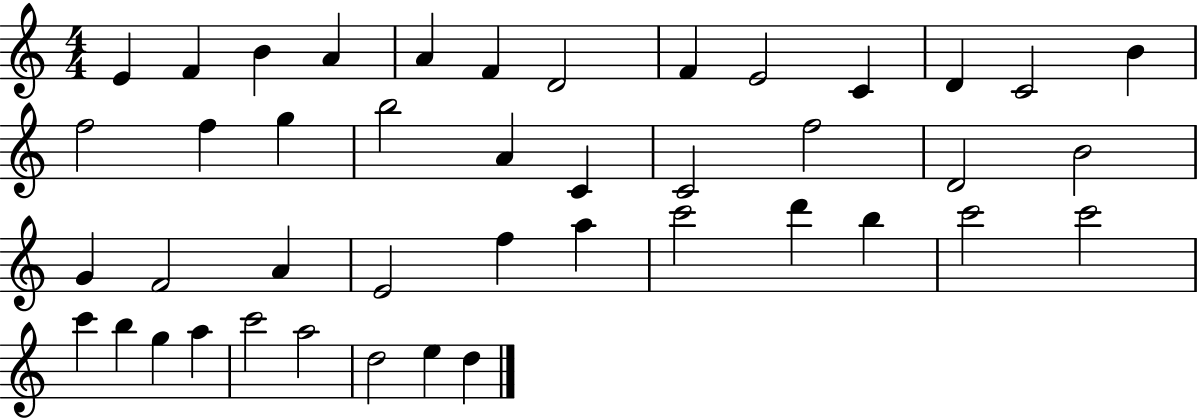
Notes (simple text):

E4/q F4/q B4/q A4/q A4/q F4/q D4/h F4/q E4/h C4/q D4/q C4/h B4/q F5/h F5/q G5/q B5/h A4/q C4/q C4/h F5/h D4/h B4/h G4/q F4/h A4/q E4/h F5/q A5/q C6/h D6/q B5/q C6/h C6/h C6/q B5/q G5/q A5/q C6/h A5/h D5/h E5/q D5/q